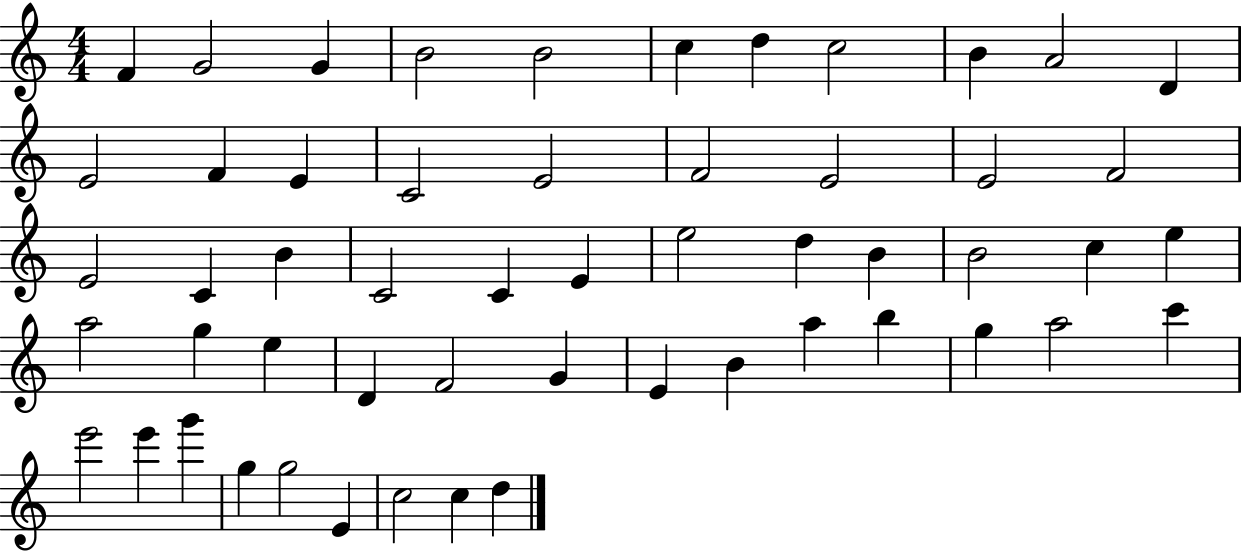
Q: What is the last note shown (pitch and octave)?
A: D5